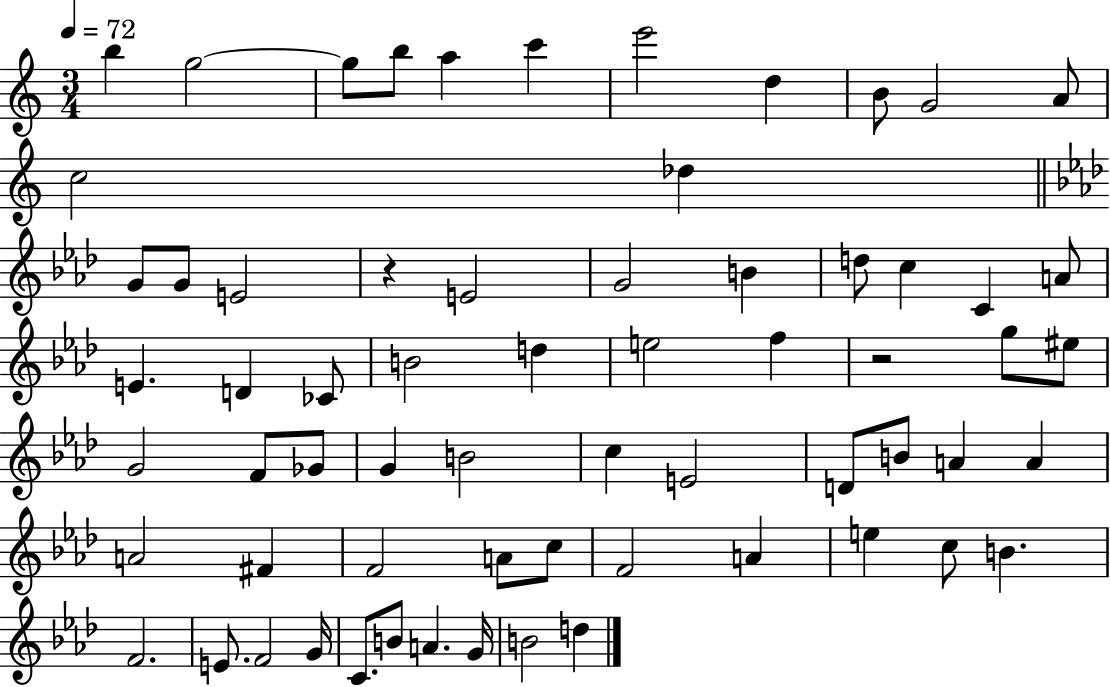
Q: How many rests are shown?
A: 2